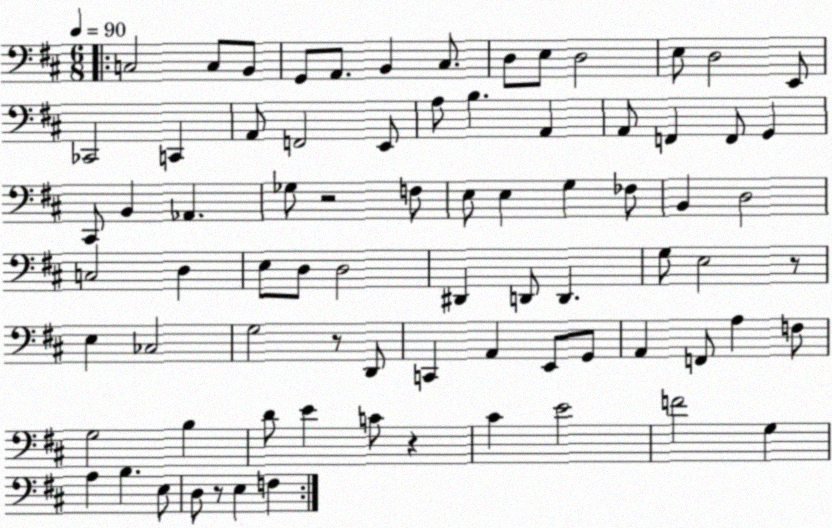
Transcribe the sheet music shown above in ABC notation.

X:1
T:
M:6/8
L:1/8
Q:1/4=90
K:D clef=bass
|: =C,4 =C, B,, | G,, A,,3/2 B,,2 C,3/2 | D, E, D,4 | E, D,4 E,, |
_C,,4 =C,,2 | A,, =F,,4 E,, | A, B,3 A,,2 | A,, =F,,2 =F,, G,,2 |
C,, B,,2 _A,,3 | _G, z4 =F, | E, E,2 G,2 _F, | B,,2 D,4 |
=C,4 D,2 | E, D, D,4 | ^D,,2 =D,, =D,,3 | G, E,4 z |
E,2 _C,4 | G,4 z D,, | =C,,2 A,,2 E,, G,, | A,,2 =F,, A,2 =F, |
G,4 B,2 | D E2 =C z2 | C2 E4 | =F4 G,2 |
A,2 B,3 E, | D, z E,2 =F,2 :|